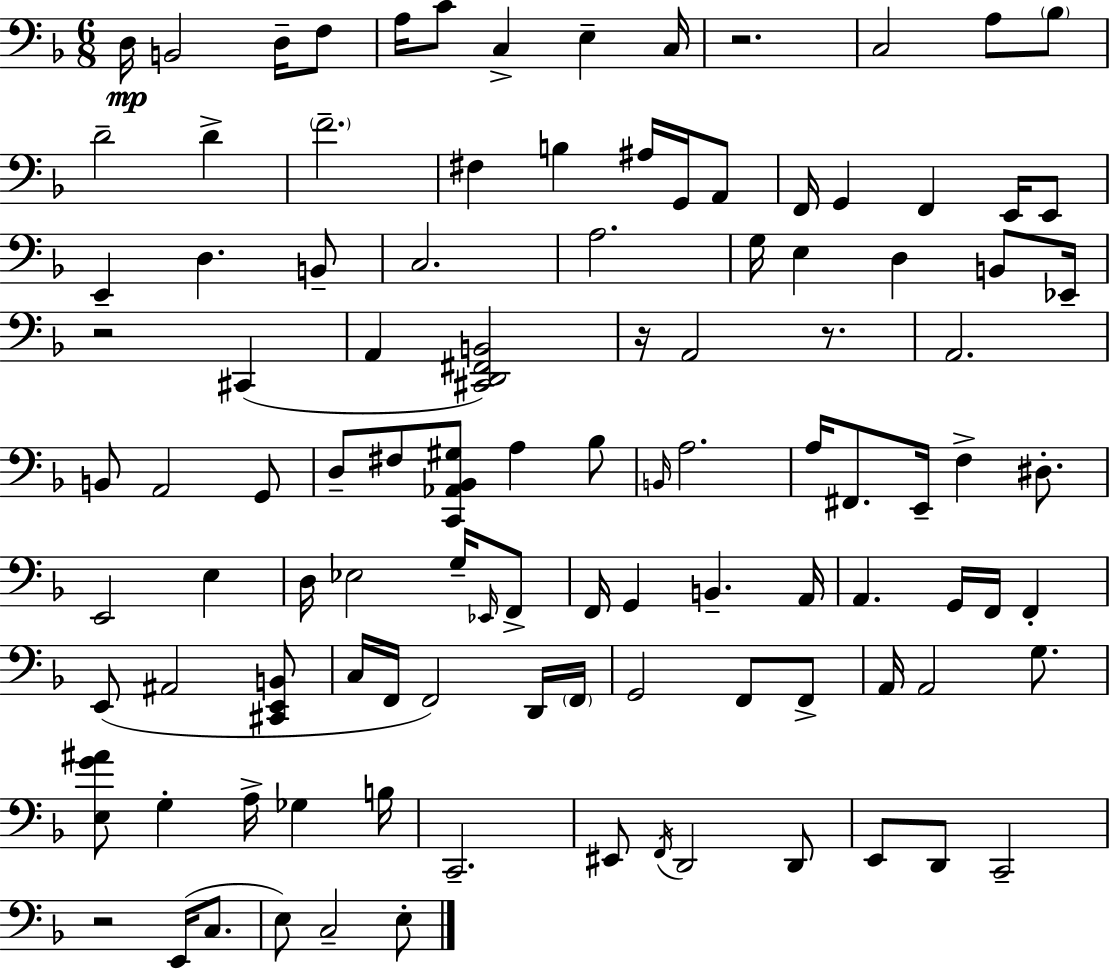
X:1
T:
M:6/8
L:1/8
K:Dm clef=bass
!mp!D,/2 =B,,4 !tenuto!D,/2 F, | A,/2 C !accent!C,2 !tenuto!E,2 C,/2 | z6 | C,4 A, B, |
!tenuto!D4 !accent!D2 | !tenuto!F6 | ^F,2 =B,2 ^A,/2 G,,/2 =A,, | F,,/2 G,,2 F,,2 E,,/2 E,, |
!tenuto!E,,2 D,3 !tenuto!=B,, | C,6 | A,6 | G,/2 E,2 D,2 =B,, !tenuto!_E,,/2 |
z4 (^C,,2 | A,,2 [^C,,D,,^F,,=B,,]4) | z/2 A,,4 z3/2 | A,,6 |
=B,, A,,4 G,, | !tenuto!D, ^F, [C,,_A,,B,,^G,] =A,2 B, | {=B,,/2} A,6 | A,/2 ^F,,3/2 !tenuto!E,,/2 !accent!=F,2 .^D,3/2 |
E,,4 E,2 | D,/2 _E,4 !tenuto!G,/2 {_E,,/2} !accent!F,, | F,,/2 G,,2 !tenuto!=B,,3 A,,/2 | A,,3 G,,/2 F,,/2 .F,,2 |
(E,, ^A,,4 [^C,,E,,=B,,] | C,/2 F,,/2 F,,4) D,,/2 F,,/2 | G,,4 F,, !accent!F,, | A,,/2 A,,4 G,3/2 |
[E,G^A] .G,2 !accent!=A,/2 _G,2 =B,/2 | !tenuto!C,,6 | ^E,, {/F,,/2} D,,4 D,, | E,, D,, !tenuto!C,,4 |
z4 (E,,/2 C,3/2 | E,) !tenuto!C,4 .E, |]